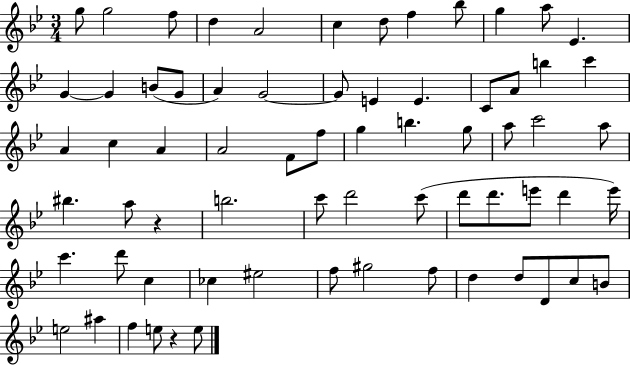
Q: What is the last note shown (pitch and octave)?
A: E5